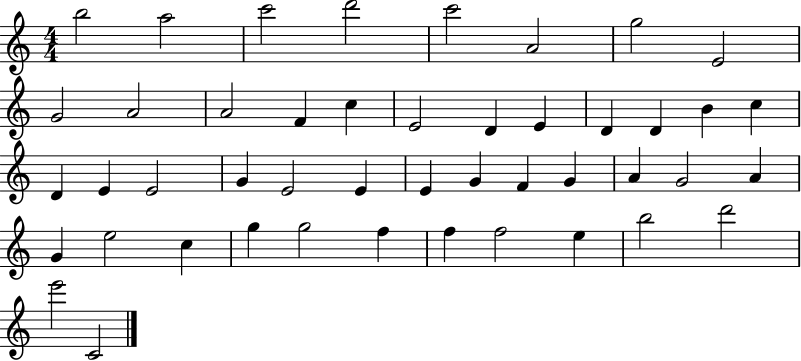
X:1
T:
M:4/4
L:1/8
K:C
b4 a4 | c'4 d'4 | c'4 A4 | g4 E4 |
G4 A4 | A4 F2 c2 | E4 D2 E2 | D2 D2 B2 c2 |
D2 E2 E4 | G2 E4 E2 | E2 G2 F2 G2 | A2 G4 A2 |
G2 e4 c2 | g2 g4 f2 | f2 f4 e2 | b4 d'4 |
e'4 C4 |]